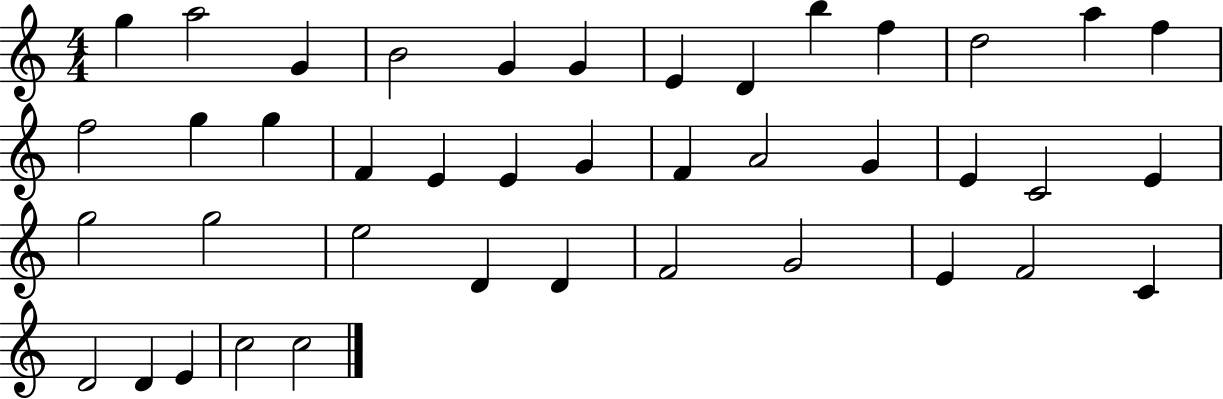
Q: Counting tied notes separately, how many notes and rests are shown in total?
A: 41